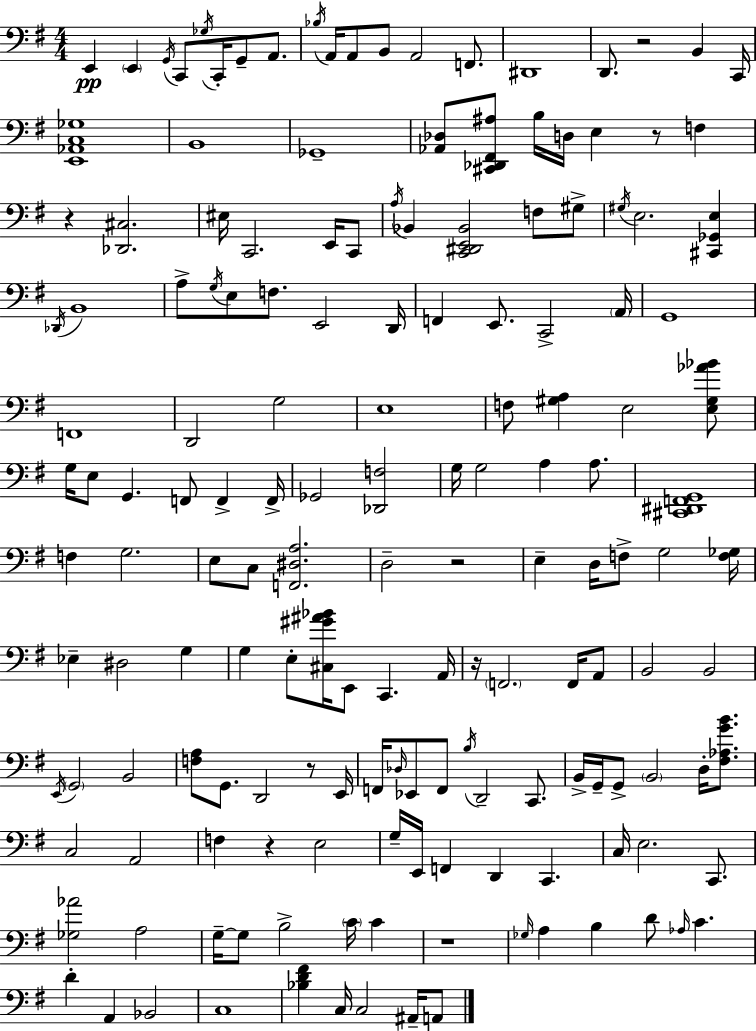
{
  \clef bass
  \numericTimeSignature
  \time 4/4
  \key g \major
  e,4\pp \parenthesize e,4 \acciaccatura { g,16 } c,8 \acciaccatura { ges16 } c,16-. g,8-- a,8. | \acciaccatura { bes16 } a,16 a,8 b,8 a,2 f,8. | dis,1 | d,8. r2 b,4 c,16 | \break <e, aes, c ges>1 | b,1 | ges,1-- | <aes, des>8 <cis, des, fis, ais>8 b16 d16 e4 r8 f4 | \break r4 <des, cis>2. | eis16 c,2. e,16 c,8 | \acciaccatura { a16 } bes,4 <c, dis, e, bes,>2 f8 gis8-> | \acciaccatura { gis16 } e2. <cis, ges, e>4 | \break \acciaccatura { des,16 } b,1 | a8-> \acciaccatura { g16 } e8 f8. e,2 d,16 | f,4 e,8. c,2-> \parenthesize a,16 | g,1 | \break f,1 | d,2 g2 | e1 | f8 <gis a>4 e2 <e gis aes' bes'>8 | \break g16 e8 g,4. f,8 f,4-> f,16-> | ges,2 <des, f>2 | g16 g2 a4 a8. | <cis, dis, f, g,>1 | \break f4 g2. | e8 c8 <f, dis a>2. | d2-- r2 | e4-- d16 f8-> g2 <f ges>16 | \break ees4-- dis2 g4 | g4 e8-. <cis gis' ais' bes'>16 e,8 c,4. a,16 | r16 \parenthesize f,2. f,16 a,8 | b,2 b,2 | \break \acciaccatura { e,16 } \parenthesize g,2 b,2 | <f a>8 g,8. d,2 r8 e,16 | f,16 \grace { des16 } ees,8 f,8 \acciaccatura { b16 } d,2-- c,8. | b,16-> g,16-- g,8-> \parenthesize b,2 d16-. <fis aes g' b'>8. | \break c2 a,2 | f4 r4 e2 | g16-- e,16 f,4 d,4 c,4. | c16 e2. c,8. | \break <ges aes'>2 a2 | g16--~ g8 b2-> \parenthesize c'16 c'4 | r1 | \grace { ges16 } a4 b4 d'8 \grace { aes16 } c'4. | \break d'4-. a,4 bes,2 | c1 | <bes d' fis'>4 c16 c2 ais,16-- a,8 | \bar "|."
}